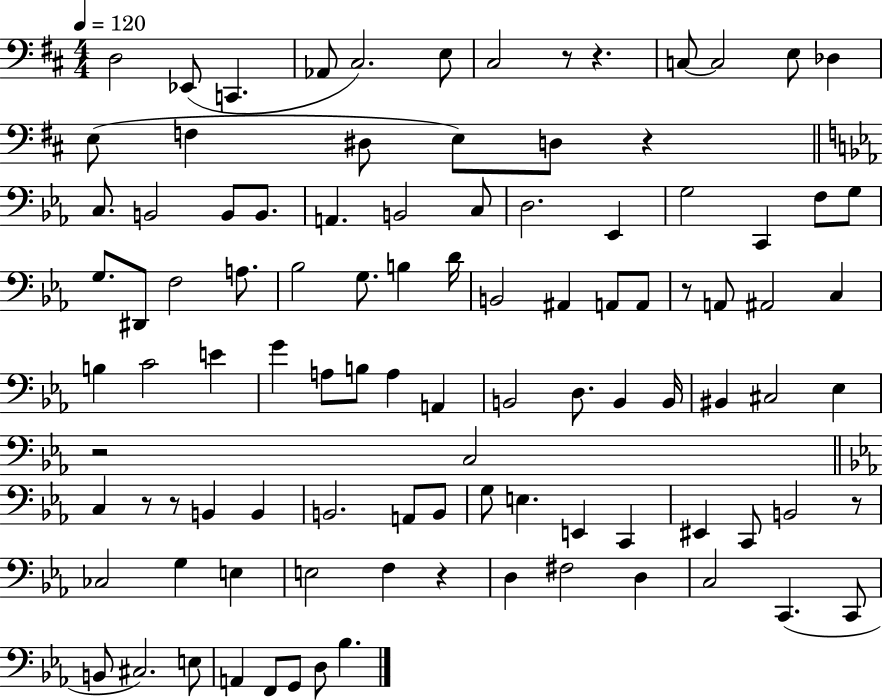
D3/h Eb2/e C2/q. Ab2/e C#3/h. E3/e C#3/h R/e R/q. C3/e C3/h E3/e Db3/q E3/e F3/q D#3/e E3/e D3/e R/q C3/e. B2/h B2/e B2/e. A2/q. B2/h C3/e D3/h. Eb2/q G3/h C2/q F3/e G3/e G3/e. D#2/e F3/h A3/e. Bb3/h G3/e. B3/q D4/s B2/h A#2/q A2/e A2/e R/e A2/e A#2/h C3/q B3/q C4/h E4/q G4/q A3/e B3/e A3/q A2/q B2/h D3/e. B2/q B2/s B#2/q C#3/h Eb3/q R/h C3/h C3/q R/e R/e B2/q B2/q B2/h. A2/e B2/e G3/e E3/q. E2/q C2/q E#2/q C2/e B2/h R/e Cb3/h G3/q E3/q E3/h F3/q R/q D3/q F#3/h D3/q C3/h C2/q. C2/e B2/e C#3/h. E3/e A2/q F2/e G2/e D3/e Bb3/q.